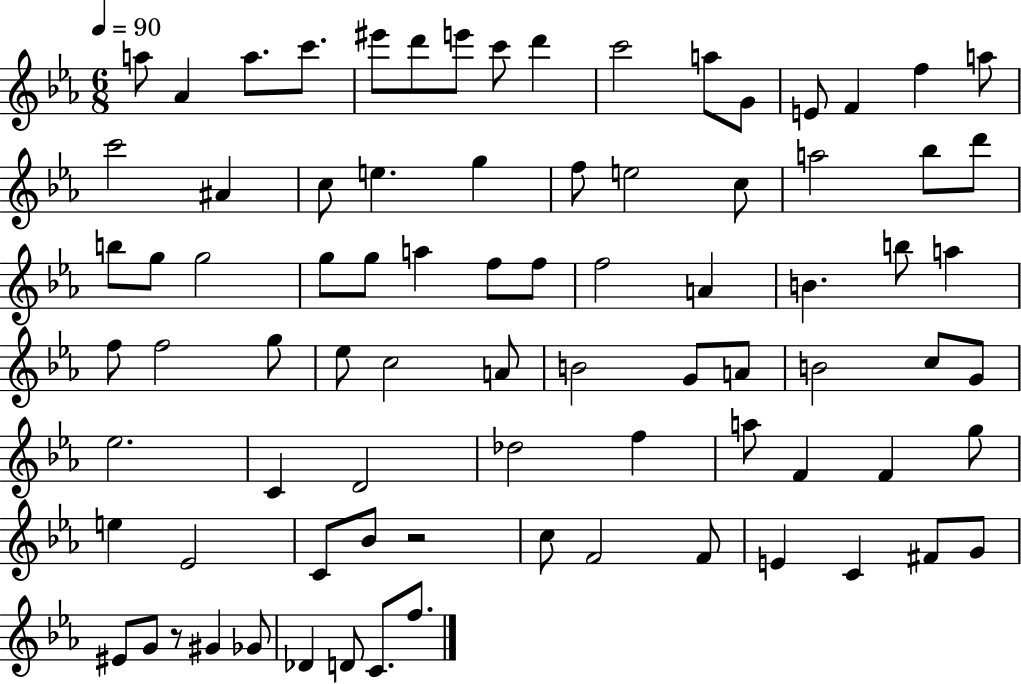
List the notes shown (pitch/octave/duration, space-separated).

A5/e Ab4/q A5/e. C6/e. E#6/e D6/e E6/e C6/e D6/q C6/h A5/e G4/e E4/e F4/q F5/q A5/e C6/h A#4/q C5/e E5/q. G5/q F5/e E5/h C5/e A5/h Bb5/e D6/e B5/e G5/e G5/h G5/e G5/e A5/q F5/e F5/e F5/h A4/q B4/q. B5/e A5/q F5/e F5/h G5/e Eb5/e C5/h A4/e B4/h G4/e A4/e B4/h C5/e G4/e Eb5/h. C4/q D4/h Db5/h F5/q A5/e F4/q F4/q G5/e E5/q Eb4/h C4/e Bb4/e R/h C5/e F4/h F4/e E4/q C4/q F#4/e G4/e E#4/e G4/e R/e G#4/q Gb4/e Db4/q D4/e C4/e. F5/e.